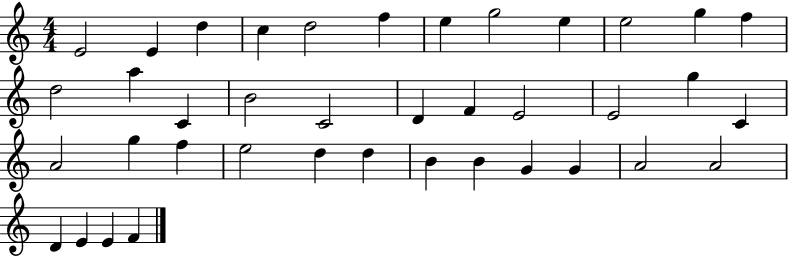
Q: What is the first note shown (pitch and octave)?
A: E4